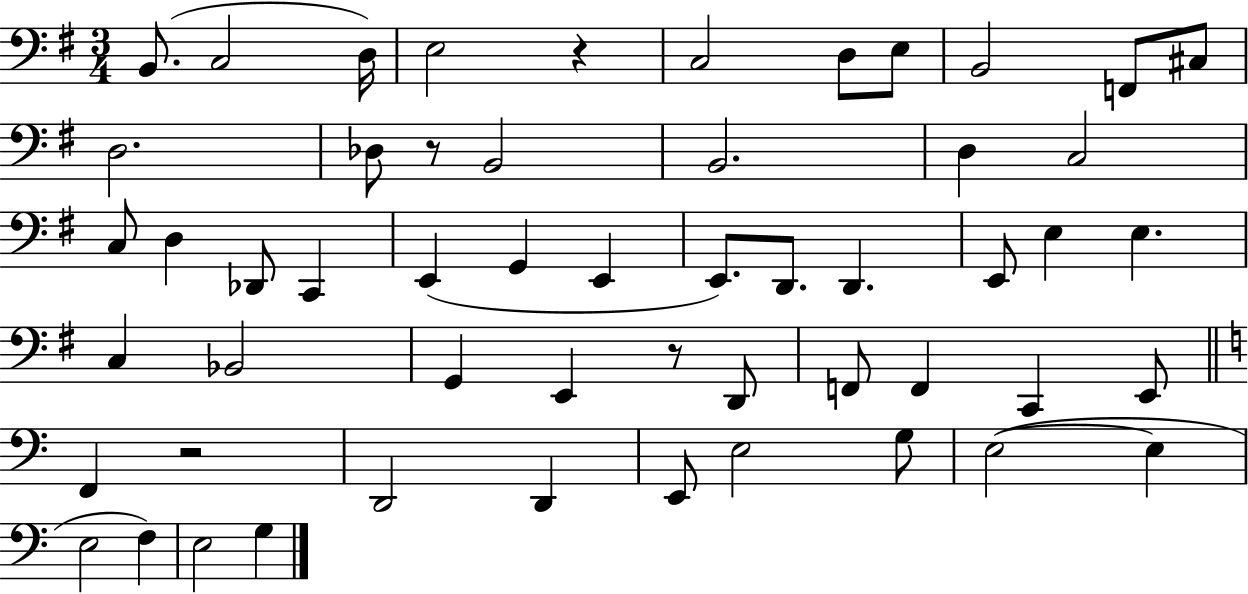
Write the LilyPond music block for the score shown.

{
  \clef bass
  \numericTimeSignature
  \time 3/4
  \key g \major
  b,8.( c2 d16) | e2 r4 | c2 d8 e8 | b,2 f,8 cis8 | \break d2. | des8 r8 b,2 | b,2. | d4 c2 | \break c8 d4 des,8 c,4 | e,4( g,4 e,4 | e,8.) d,8. d,4. | e,8 e4 e4. | \break c4 bes,2 | g,4 e,4 r8 d,8 | f,8 f,4 c,4 e,8 | \bar "||" \break \key a \minor f,4 r2 | d,2 d,4 | e,8 e2 g8 | e2~( e4 | \break e2 f4) | e2 g4 | \bar "|."
}